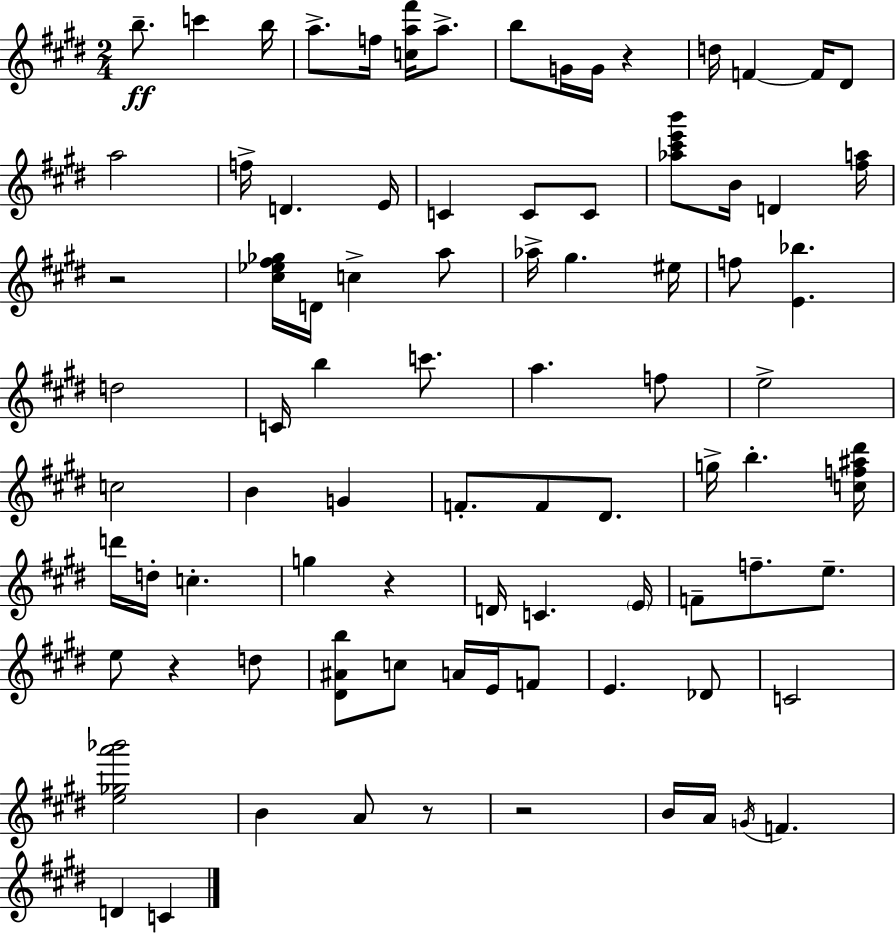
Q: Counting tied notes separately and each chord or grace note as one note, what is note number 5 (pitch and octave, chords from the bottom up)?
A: F5